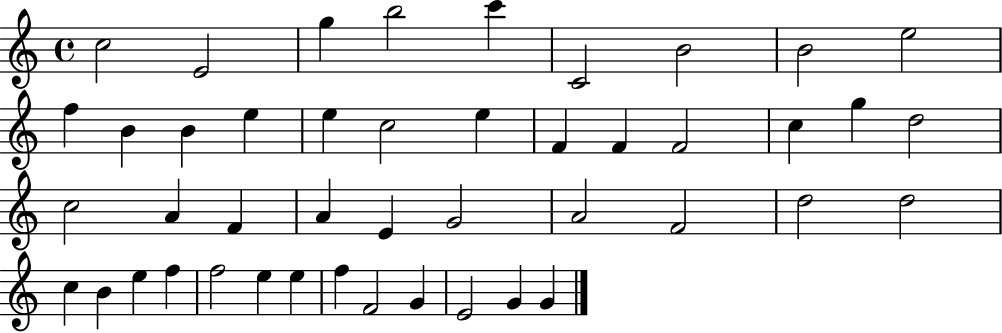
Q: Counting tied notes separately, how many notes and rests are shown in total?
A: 45